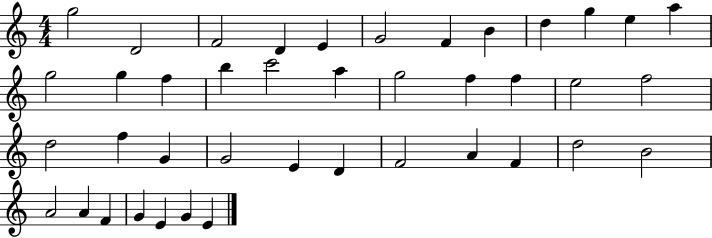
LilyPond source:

{
  \clef treble
  \numericTimeSignature
  \time 4/4
  \key c \major
  g''2 d'2 | f'2 d'4 e'4 | g'2 f'4 b'4 | d''4 g''4 e''4 a''4 | \break g''2 g''4 f''4 | b''4 c'''2 a''4 | g''2 f''4 f''4 | e''2 f''2 | \break d''2 f''4 g'4 | g'2 e'4 d'4 | f'2 a'4 f'4 | d''2 b'2 | \break a'2 a'4 f'4 | g'4 e'4 g'4 e'4 | \bar "|."
}